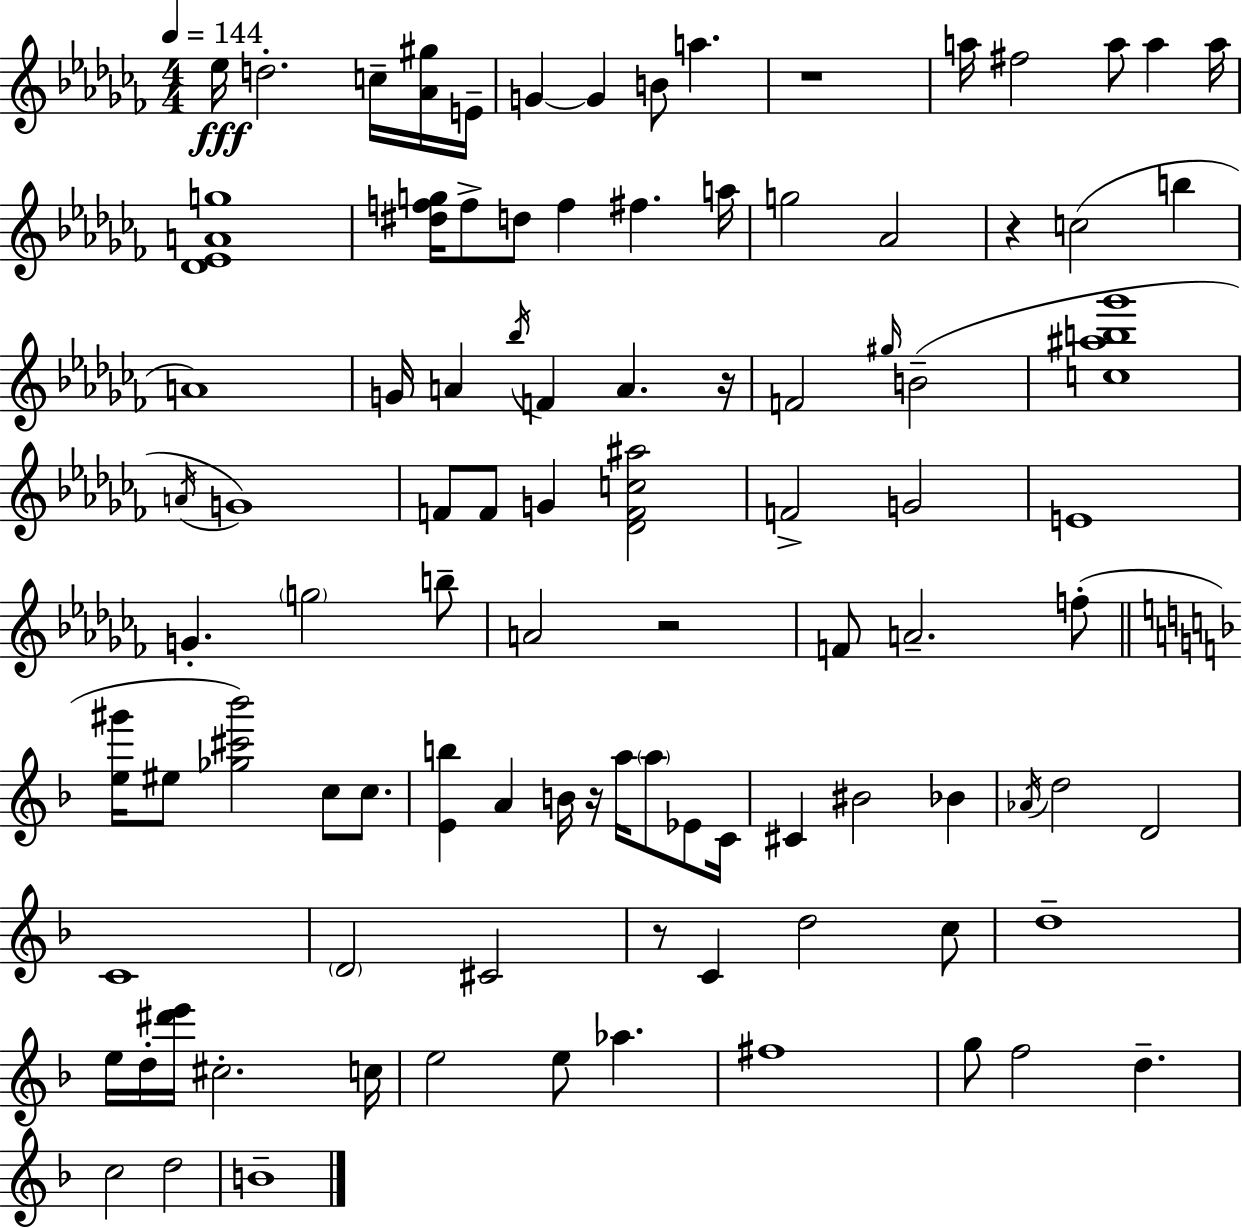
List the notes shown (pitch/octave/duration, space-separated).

Eb5/s D5/h. C5/s [Ab4,G#5]/s E4/s G4/q G4/q B4/e A5/q. R/w A5/s F#5/h A5/e A5/q A5/s [Db4,Eb4,A4,G5]/w [D#5,F5,G5]/s F5/e D5/e F5/q F#5/q. A5/s G5/h Ab4/h R/q C5/h B5/q A4/w G4/s A4/q {Bb5/s} F4/q A4/q. R/s F4/h {G#5/s} B4/h [C5,A#5,B5,Gb6]/w {A4/s} G4/w F4/e F4/e G4/q [Db4,F4,C5,A#5]/h F4/h G4/h E4/w G4/q. G5/h B5/e A4/h R/h F4/e A4/h. F5/e [E5,G#6]/s E#5/e [Gb5,C#6,Bb6]/h C5/e C5/e. [E4,B5]/q A4/q B4/s R/s A5/s A5/e Eb4/e C4/s C#4/q B#4/h Bb4/q {Ab4/s} D5/h D4/h C4/w D4/h C#4/h R/e C4/q D5/h C5/e D5/w E5/s D5/s [D#6,E6]/s C#5/h. C5/s E5/h E5/e Ab5/q. F#5/w G5/e F5/h D5/q. C5/h D5/h B4/w